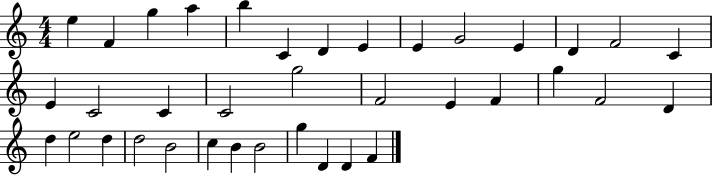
E5/q F4/q G5/q A5/q B5/q C4/q D4/q E4/q E4/q G4/h E4/q D4/q F4/h C4/q E4/q C4/h C4/q C4/h G5/h F4/h E4/q F4/q G5/q F4/h D4/q D5/q E5/h D5/q D5/h B4/h C5/q B4/q B4/h G5/q D4/q D4/q F4/q